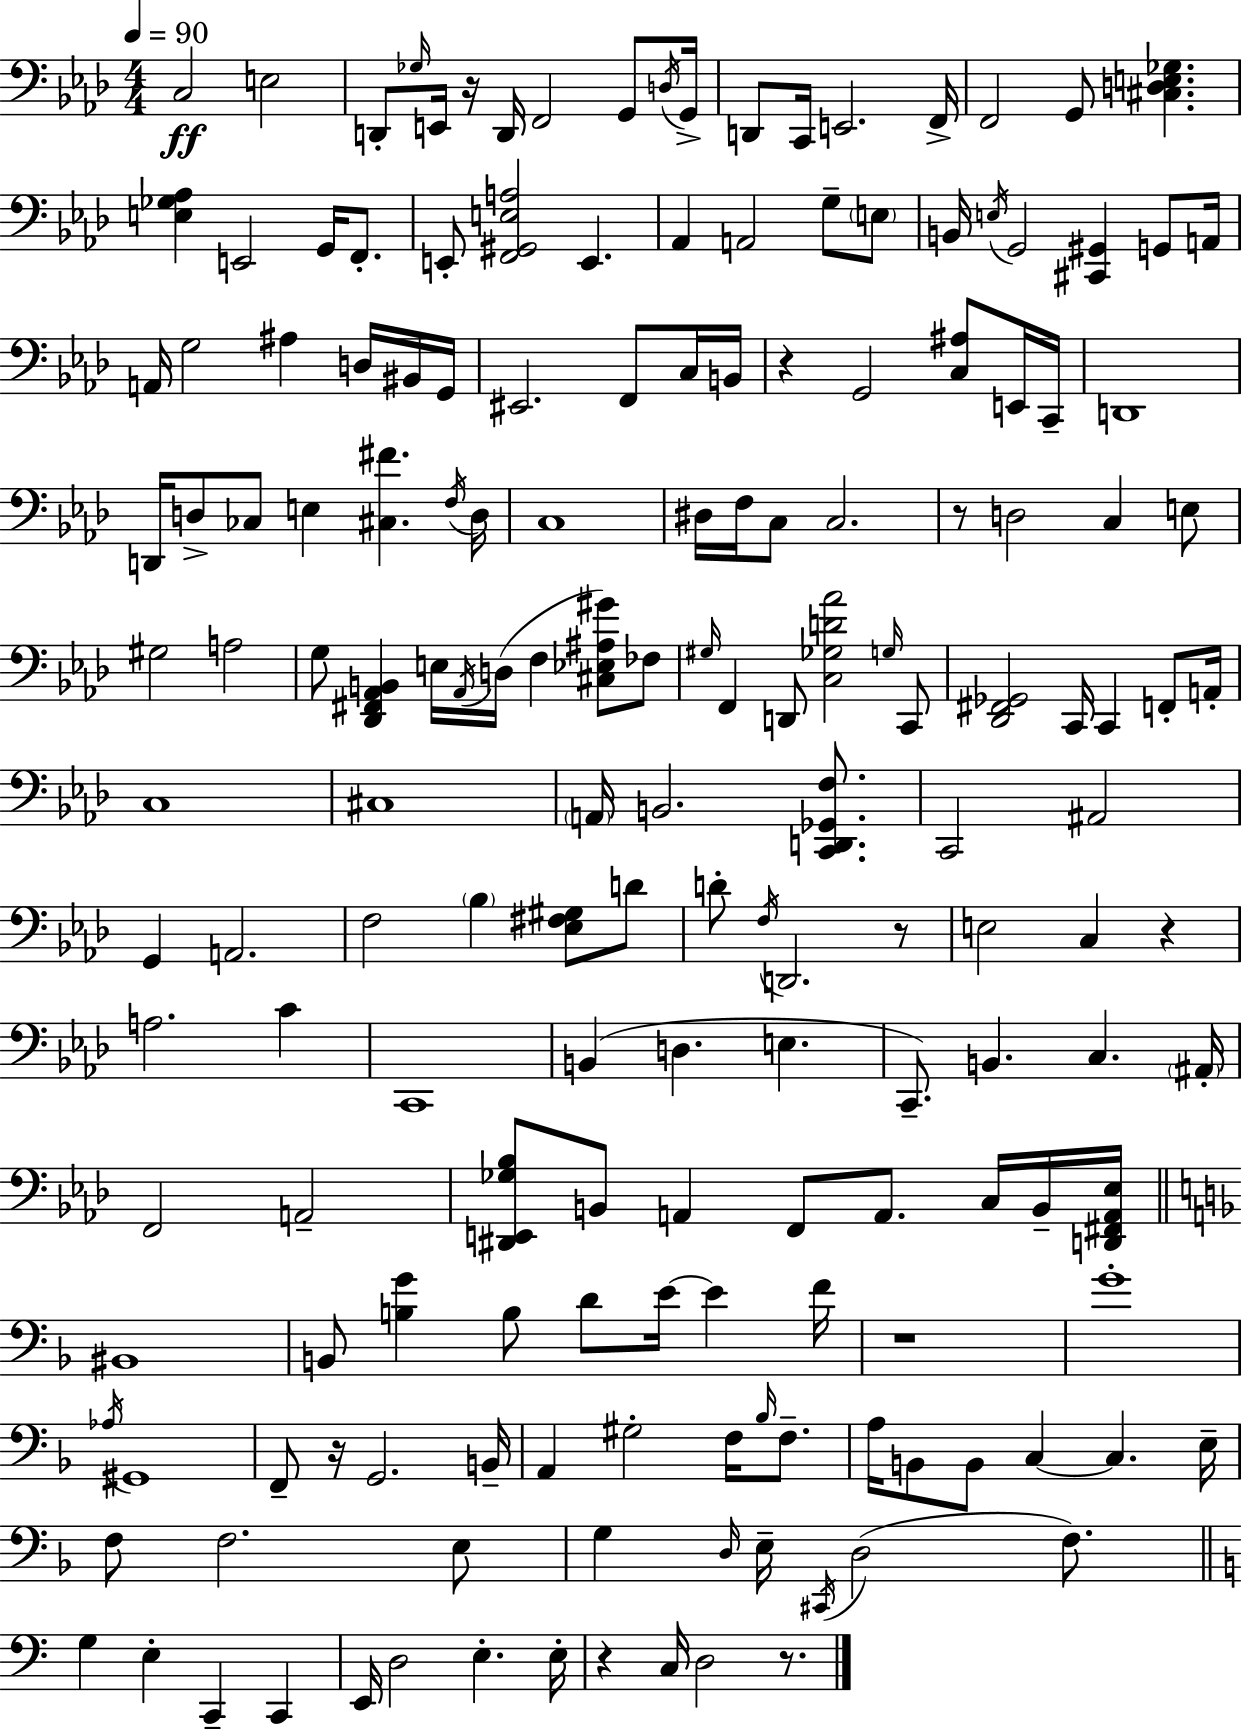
C3/h E3/h D2/e {Gb3/s} E2/s R/s D2/s F2/h G2/e {D3/s} G2/s D2/e C2/s E2/h. F2/s F2/h G2/e [C#3,D3,E3,Gb3]/q. [E3,Gb3,Ab3]/q E2/h G2/s F2/e. E2/e [F2,G#2,E3,A3]/h E2/q. Ab2/q A2/h G3/e E3/e B2/s {E3/s} G2/h [C#2,G#2]/q G2/e A2/s A2/s G3/h A#3/q D3/s B#2/s G2/s E#2/h. F2/e C3/s B2/s R/q G2/h [C3,A#3]/e E2/s C2/s D2/w D2/s D3/e Cb3/e E3/q [C#3,F#4]/q. {F3/s} D3/s C3/w D#3/s F3/s C3/e C3/h. R/e D3/h C3/q E3/e G#3/h A3/h G3/e [Db2,F#2,Ab2,B2]/q E3/s {Ab2/s} D3/s F3/q [C#3,Eb3,A#3,G#4]/e Fb3/e {G#3/s} F2/q D2/e [C3,Gb3,D4,Ab4]/h {G3/s} C2/e [Db2,F#2,Gb2]/h C2/s C2/q F2/e A2/s C3/w C#3/w A2/s B2/h. [C2,D2,Gb2,F3]/e. C2/h A#2/h G2/q A2/h. F3/h Bb3/q [Eb3,F#3,G#3]/e D4/e D4/e {F3/s} D2/h. R/e E3/h C3/q R/q A3/h. C4/q C2/w B2/q D3/q. E3/q. C2/e. B2/q. C3/q. A#2/s F2/h A2/h [D#2,E2,Gb3,Bb3]/e B2/e A2/q F2/e A2/e. C3/s B2/s [D2,F#2,A2,Eb3]/s B#2/w B2/e [B3,G4]/q B3/e D4/e E4/s E4/q F4/s R/w G4/w {Ab3/s} G#2/w F2/e R/s G2/h. B2/s A2/q G#3/h F3/s {Bb3/s} F3/e. A3/s B2/e B2/e C3/q C3/q. E3/s F3/e F3/h. E3/e G3/q {D3/s} E3/s {C#2/s} D3/h F3/e. G3/q E3/q C2/q C2/q E2/s D3/h E3/q. E3/s R/q C3/s D3/h R/e.